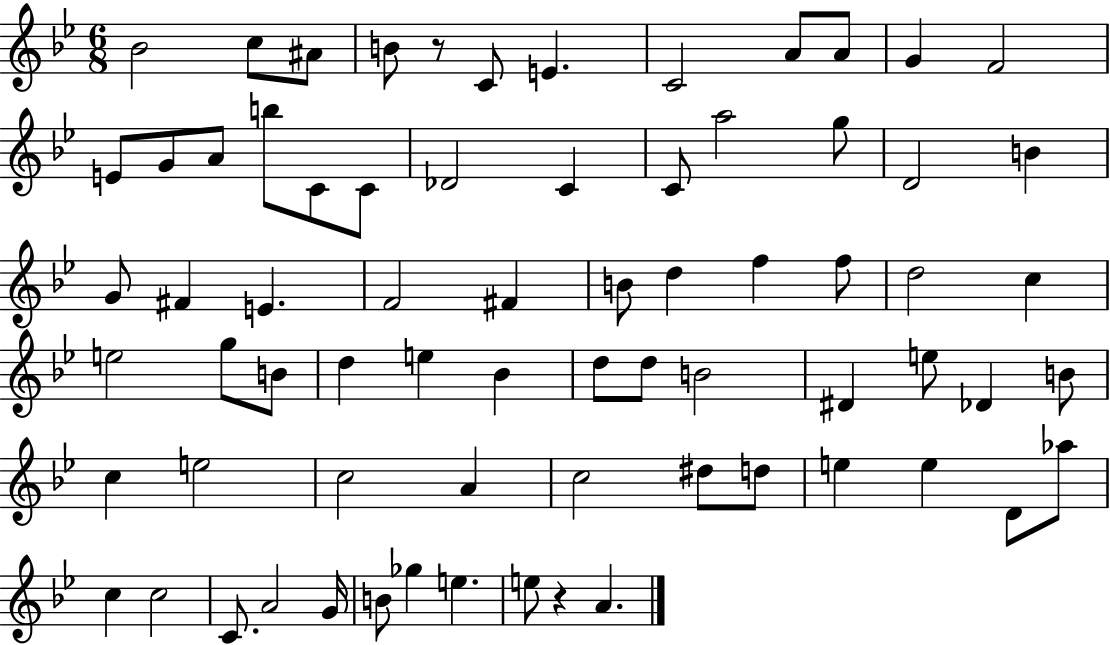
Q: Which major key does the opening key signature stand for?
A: Bb major